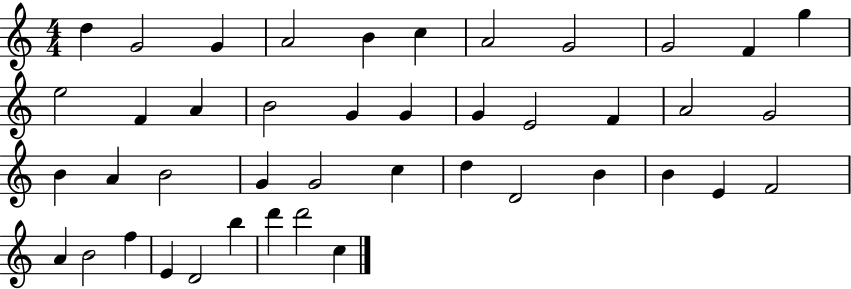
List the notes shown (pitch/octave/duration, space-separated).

D5/q G4/h G4/q A4/h B4/q C5/q A4/h G4/h G4/h F4/q G5/q E5/h F4/q A4/q B4/h G4/q G4/q G4/q E4/h F4/q A4/h G4/h B4/q A4/q B4/h G4/q G4/h C5/q D5/q D4/h B4/q B4/q E4/q F4/h A4/q B4/h F5/q E4/q D4/h B5/q D6/q D6/h C5/q